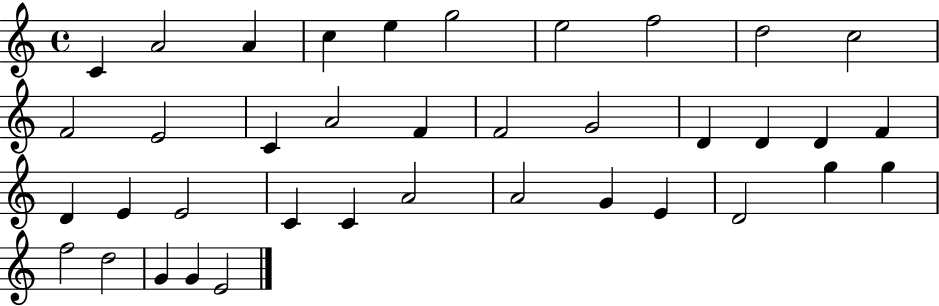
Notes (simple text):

C4/q A4/h A4/q C5/q E5/q G5/h E5/h F5/h D5/h C5/h F4/h E4/h C4/q A4/h F4/q F4/h G4/h D4/q D4/q D4/q F4/q D4/q E4/q E4/h C4/q C4/q A4/h A4/h G4/q E4/q D4/h G5/q G5/q F5/h D5/h G4/q G4/q E4/h